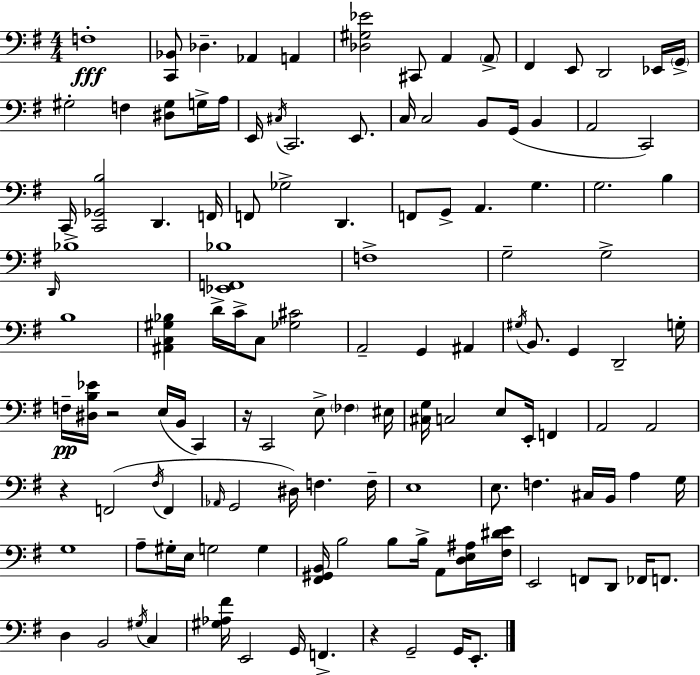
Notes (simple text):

F3/w [C2,Bb2]/e Db3/q. Ab2/q A2/q [Db3,G#3,Eb4]/h C#2/e A2/q A2/e F#2/q E2/e D2/h Eb2/s G2/s G#3/h F3/q [D#3,G#3]/e G3/s A3/s E2/s {C#3/s} C2/h. E2/e. C3/s C3/h B2/e G2/s B2/q A2/h C2/h C2/s [C2,Gb2,B3]/h D2/q. F2/s F2/e Gb3/h D2/q. F2/e G2/e A2/q. G3/q. G3/h. B3/q {D2/s} Bb3/w [Eb2,F2,Bb3]/w F3/w G3/h G3/h B3/w [A#2,C3,G#3,Bb3]/q D4/s C4/s C3/e [Gb3,C#4]/h A2/h G2/q A#2/q {G#3/s} B2/e. G2/q D2/h G3/s F3/s [D#3,B3,Eb4]/s R/h E3/s B2/s C2/q R/s C2/h E3/e Fb3/q E#3/s [C#3,G3]/s C3/h E3/e E2/s F2/q A2/h A2/h R/q F2/h {F#3/s} F2/q {Ab2/s} G2/h D#3/s F3/q. F3/s E3/w E3/e. F3/q. C#3/s B2/s A3/q G3/s G3/w A3/e G#3/s E3/s G3/h G3/q [F#2,G#2,B2]/s B3/h B3/e B3/s A2/e [D3,E3,A#3]/s [F#3,D#4,E4]/s E2/h F2/e D2/e Fb2/s F2/e. D3/q B2/h {G#3/s} C3/q [G#3,Ab3,F#4]/s E2/h G2/s F2/q. R/q G2/h G2/s E2/e.